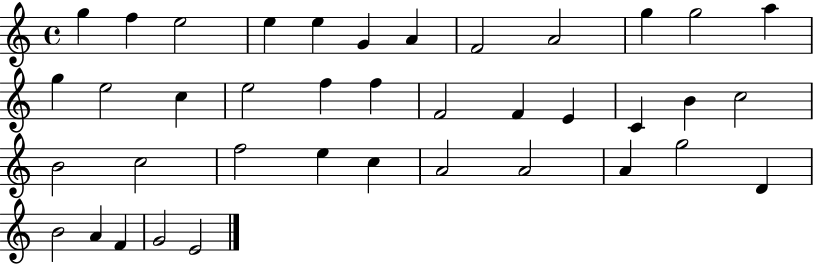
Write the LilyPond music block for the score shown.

{
  \clef treble
  \time 4/4
  \defaultTimeSignature
  \key c \major
  g''4 f''4 e''2 | e''4 e''4 g'4 a'4 | f'2 a'2 | g''4 g''2 a''4 | \break g''4 e''2 c''4 | e''2 f''4 f''4 | f'2 f'4 e'4 | c'4 b'4 c''2 | \break b'2 c''2 | f''2 e''4 c''4 | a'2 a'2 | a'4 g''2 d'4 | \break b'2 a'4 f'4 | g'2 e'2 | \bar "|."
}